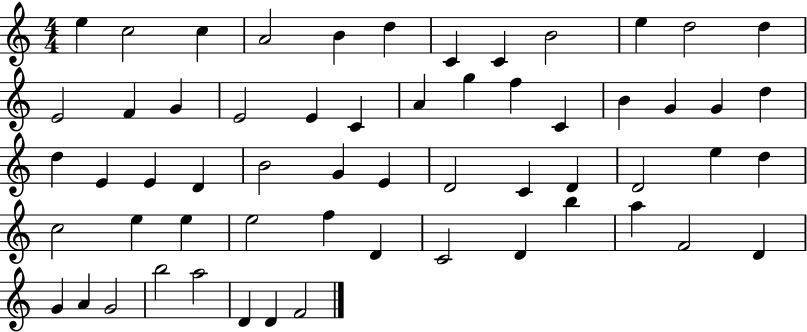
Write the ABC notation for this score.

X:1
T:
M:4/4
L:1/8
K:C
e2 c4 c2 | A4 B2 d2 | C2 C2 B4 | e2 d4 d2 |
E4 F2 G2 | E4 E2 C2 | A2 g2 f2 C2 | B2 G2 G2 d2 |
d2 E2 E2 D2 | B4 G2 E2 | D4 C2 D2 | D4 e2 d2 |
c4 e2 e2 | e4 f2 D2 | C4 D2 b2 | a2 F4 D2 |
G2 A2 G4 | b4 a4 | D2 D2 F4 |]